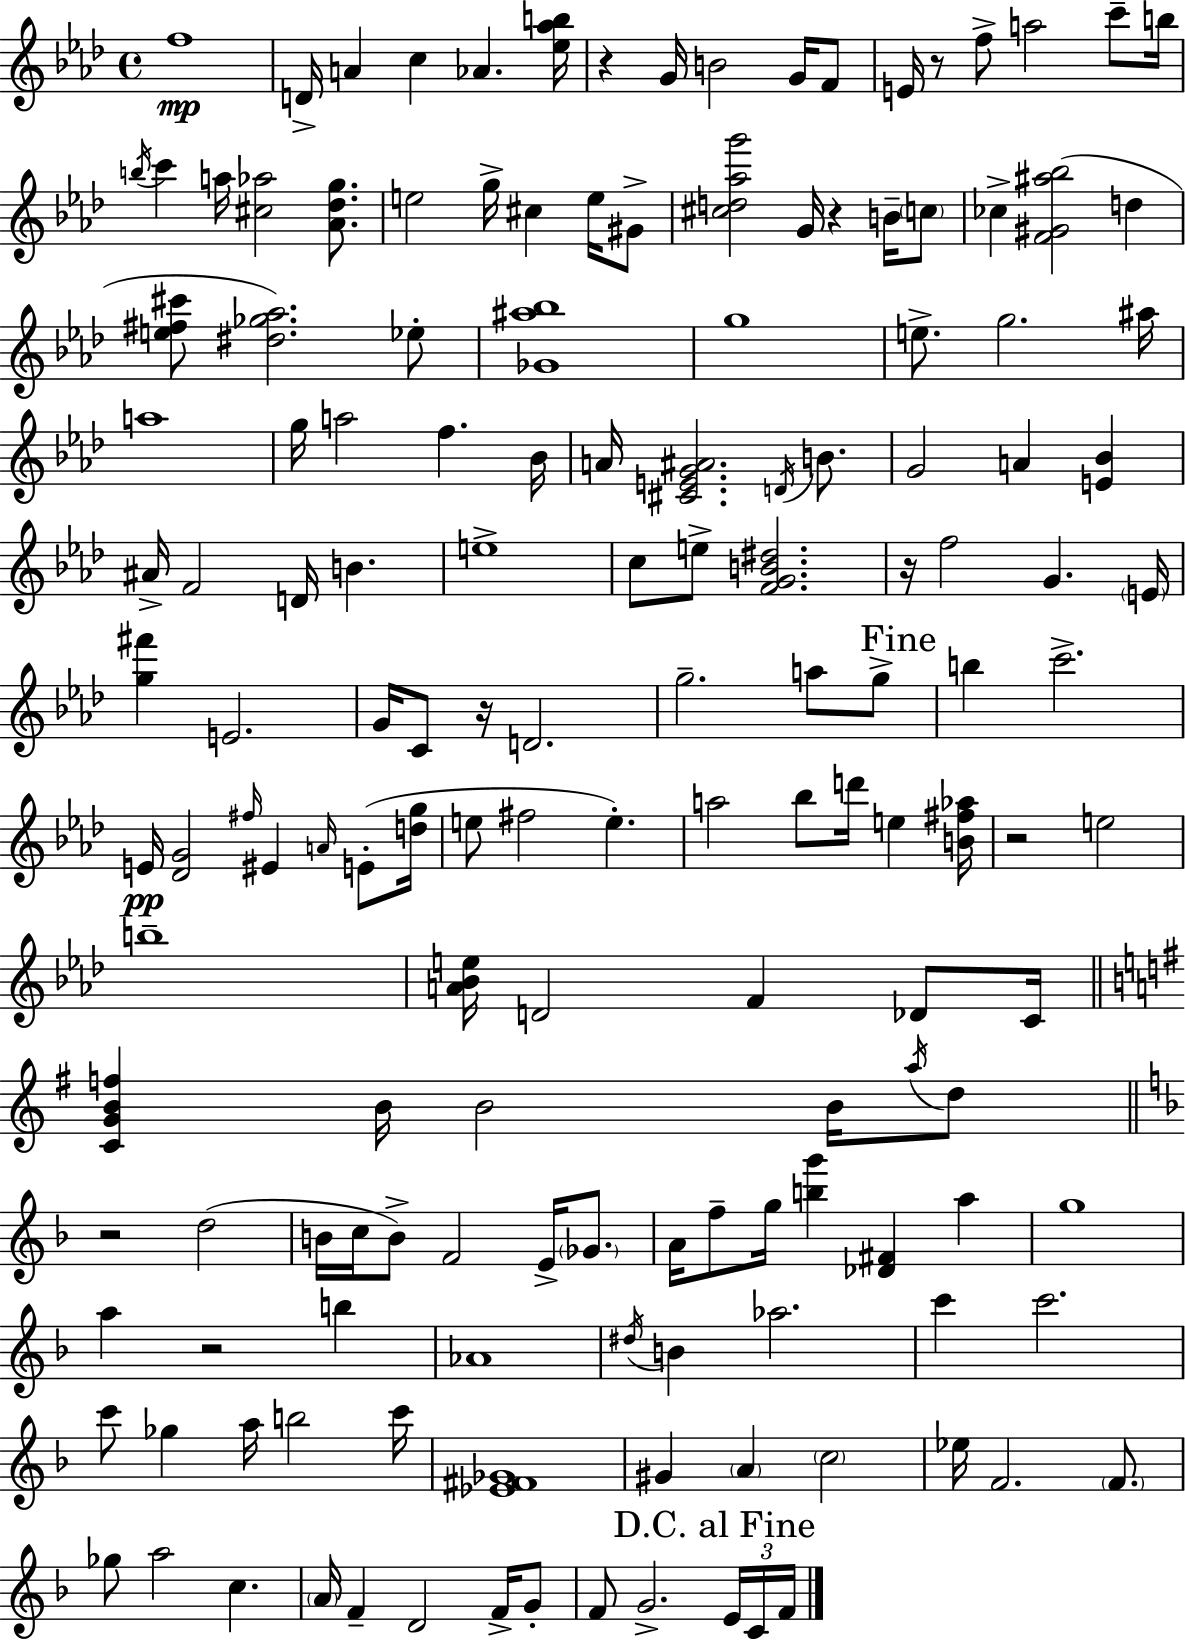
X:1
T:
M:C
L:1/8
K:Ab
!mp!f8 | !accent!=D/2 =A2 c2 _A3 [e_a=b]/2 | z2 G/2 =B4 G/2 F | =E/2 z !accent!f =a4 !tenuto!c' =b/2 |
{/=b/2} c'2 =a/2 [^c_a]4 [_Adg]3/2 | =e4 !accent!g/2 ^c2 =e/2 !accent!^G | [^c=dag']4 G/2 z2 !tenuto!=B/2 =c | !accent!_c2 ([F^G^ab]4 =d2 |
[=e^f^c'] [^d_ga]6) ._e | [_G^ab]8 | g8 | !accent!=e3/2 g6 ^a/2 |
=a8 | g/2 =a4 f3 B/2 | =A/2 [^C=EG^A]6 {/=D/2} =B3/2 | G4 =A2 [=EB]2 |
!accent!^A/2 F4 =D/2 =B3 | !accent!=e8 | c !accent!=e [FG=B^d]6 | z/2 f4 G3 =E/2 |
[g^f']2 =E6 | G/2 C z/2 =D6 | !tenuto!g6 =a !accent!g "^Fine"| =b2 !accent!c'6 |
!pp!=E/2 [DG]4 {^f/2} ^E2 {=A/2} (.=E [=dg]/2 | =e ^f4 .=e3) | =a4 b =d'/2 =e2 [=B^f_a]/2 | z4 =e4 |
!tenuto!=b8 | [=AB=e]/2 =D4 F2 _D C/2 ||
K:G
[CGB=f]2 B/2 B4 B/2 {/a/2} d ||
K:Dm
z4 (d4 | =B/2 c/2 !accent!=B) F4 !accent!E/2 _G3/2 | A/2 !tenuto!f g/2 [=bg']2 [_D^F]2 a2 | g8 |
a2 z4 =b2 | _A8 | {/^d/2} =B2 _a6 | c'2 c'6 |
c' _g2 a/2 =b4 c'/2 | [_E^F_G]8 | ^G2 A2 c4 | _e/2 F6 F3/2 |
_g a4 c3 | A/2 !tenuto!F2 D4 !accent!F/2 .G | F !accent!G6 (3E/2 C/2 F/2 "^D.C. al Fine"|]